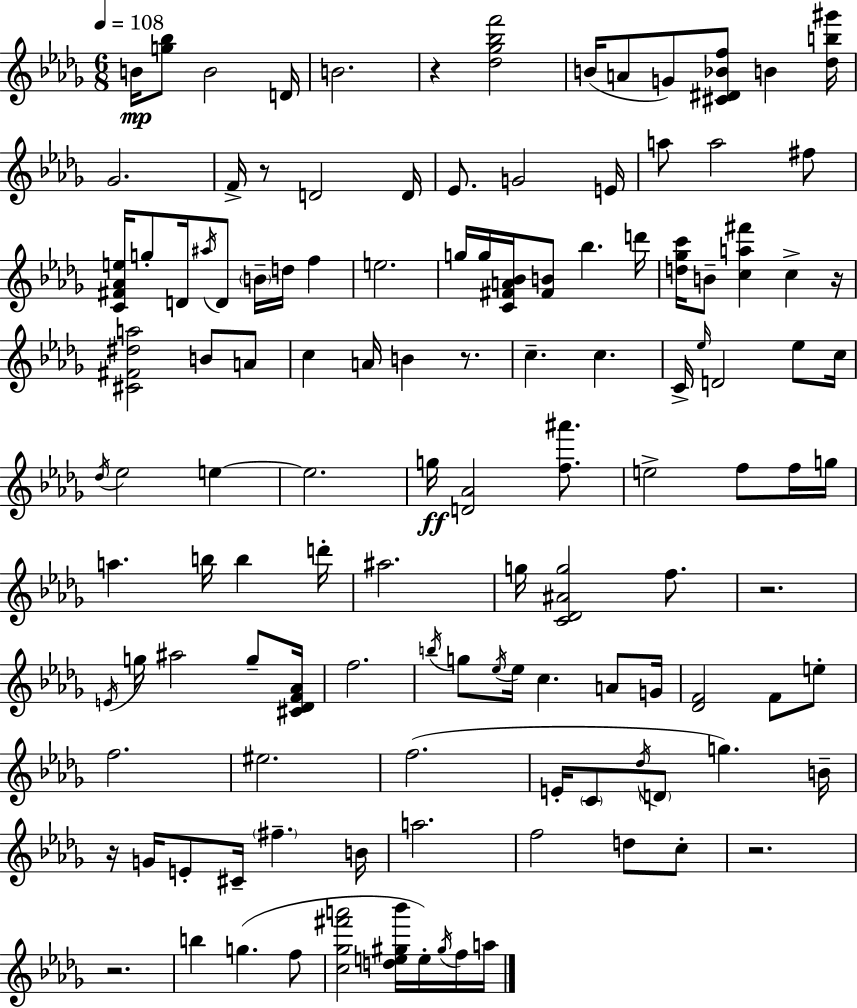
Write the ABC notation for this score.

X:1
T:
M:6/8
L:1/8
Q:1/4=108
K:Bbm
!mp!=B/2 [=g_b] =B4 =D/2 | =B6 | z2 [dgbf']4 | (=B/2 =A =G) [^C^D_Bf] =B2 [_d=b^g']/2 |
G6 | !accent!F/2 z =D4 =D/2 | E3/2 =G4 =E/2 | =a =a4 ^f |
[C^FA=e]/2 .=g =D/2 {/^a/2} =D !tenuto!=B/2 =d/2 =f2 | =e6 | =g/2 =g/2 [C^F=AB]/2 [^F=B] _b3 =d'/2 | [=dgc']/2 !tenuto!=B [c=a^f']2 !accent!c2 z/2 |
[^C^F^d=a]4 =B =A | c2 =A/2 =B2 z3/2 | !tenuto!c3 c3 | !accent!C/2 {e/2} =D4 e c/2 |
{/d/2} e4 =e2- | =e6 | !ff!=g/2 [=DA]4 [f^a']3/2 | !accent!=e4 f f/2 =g/2 |
=a3 =b/2 =b2 .=d'/2 | ^a6 | =g/2 [CD^A=g]4 f3/2 | z6 |
{/=E/2} =g/2 ^a4 !tenuto!=g [^CDF_A]/2 | f6 | {/=b/2} =g {/e/2} e/2 c3 =A =G/2 | [DF]4 F .=e |
f6 | ^e6 | (f6 | .=E/2 C {/d/2} =D =g3) !tenuto!=B/2 |
z/2 =G/2 .=E !tenuto!^C/2 !tenuto!^f3 =B/2 | =a6 | f4 =d .c | z6 |
z6 | =b2 (=g3 f | [cg^f'=a']4 [=d=e^gb']/2 .=e/2) {/^g/2} =f/2 =a/2 |]